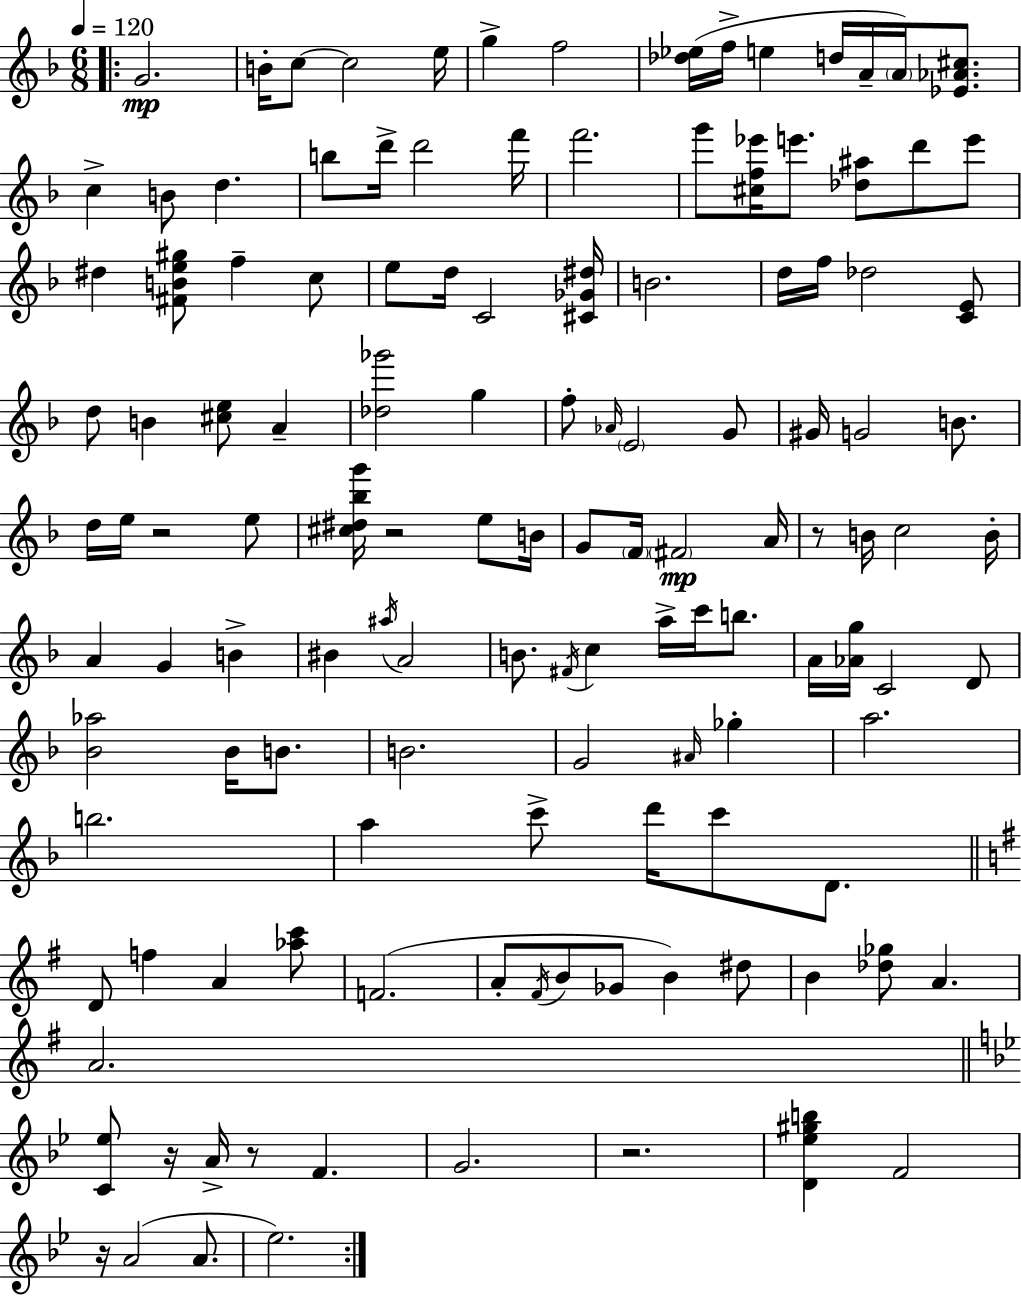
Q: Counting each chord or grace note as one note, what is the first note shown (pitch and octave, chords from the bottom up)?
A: G4